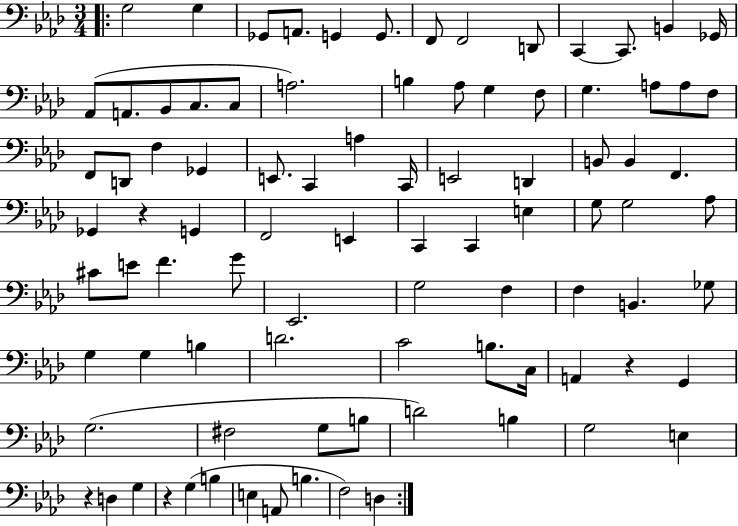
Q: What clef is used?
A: bass